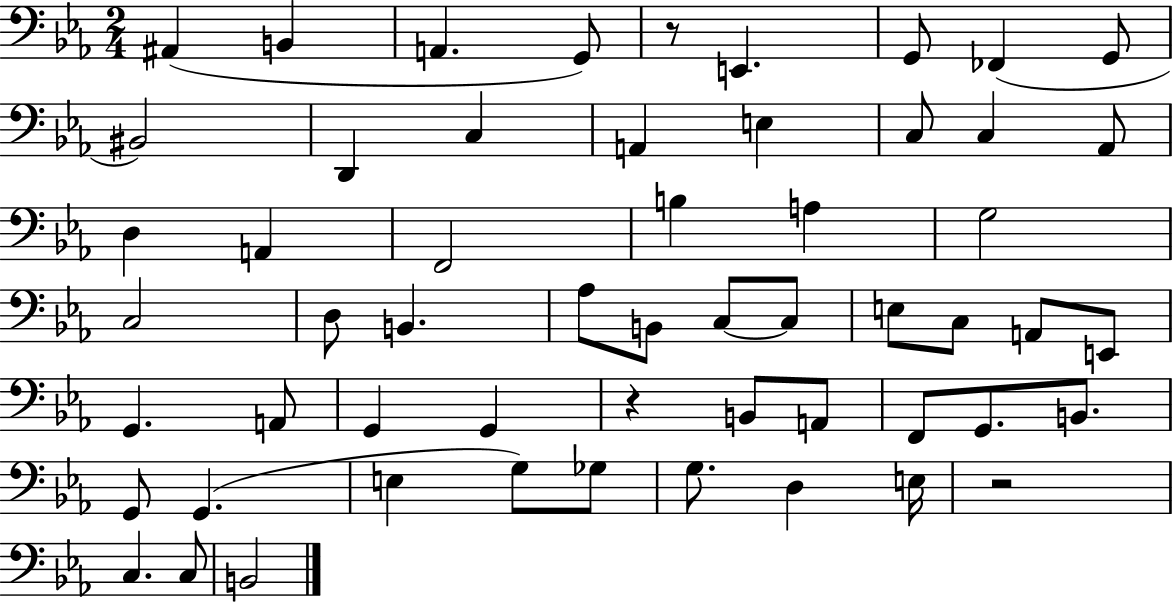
X:1
T:
M:2/4
L:1/8
K:Eb clef=bass
(^A,,2 =B,,2 | =A,,3 G,,) | z =E,,3 | G,, (_F,,2 G,, |
^B,,4) | D,,2 C,2 | =A,,2 =E,2 | C, C,2 A,, |
D,2 =A,,2 | F,,4 | =B,2 =A,2 | G,4 |
C,4 | D, =B,,3 | A, =B,, C,- C, | =E, C, =A,, =E,, |
G,,3 =A,, | G,,2 G,,2 | z2 =B,, =A,, | F,, G,,3/2 =B,,3/2 |
G,, (G,,3 | =E,2 G,) _G, | G,3/2 D,2 =E,/2 | z4 |
C,3 C, | =B,,4 |]